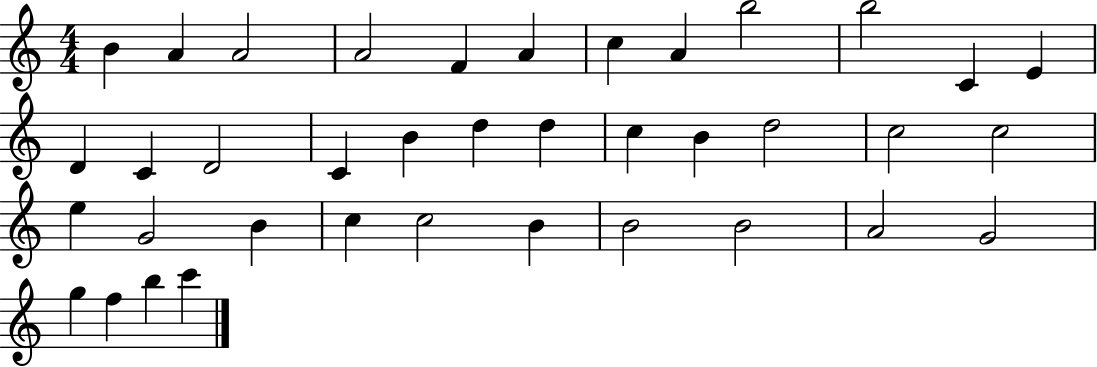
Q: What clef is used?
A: treble